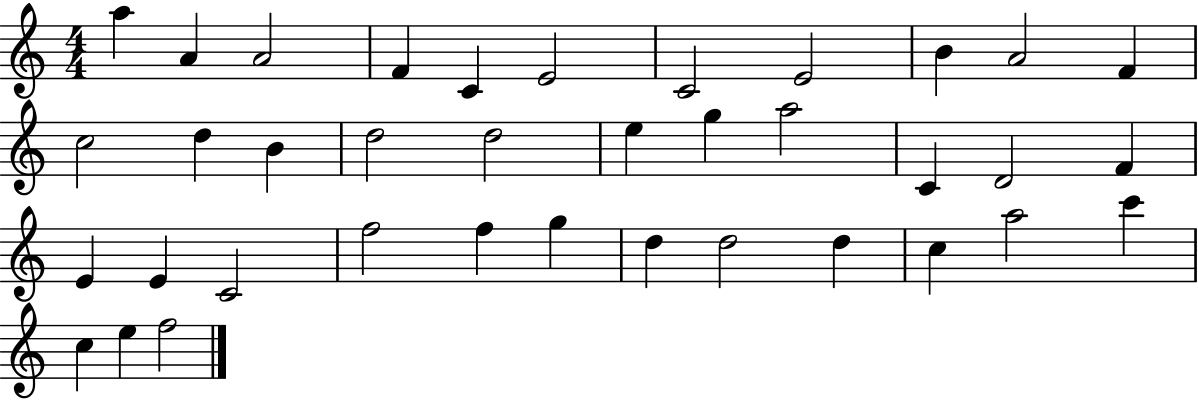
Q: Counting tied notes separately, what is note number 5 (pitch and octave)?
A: C4